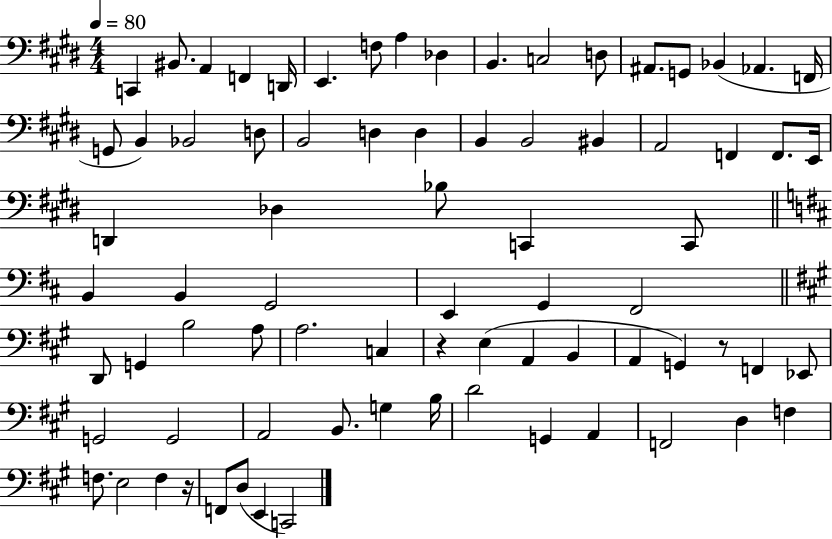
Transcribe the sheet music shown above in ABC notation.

X:1
T:
M:4/4
L:1/8
Q:1/4=80
K:E clef=bass
=C,,2 ^B,,3/2 A,,2 =F,,2 =D,,/2 | E,,3 =F, A,2 _D,2 | B,,3 =C,4 =D, | ^A,,3/2 =G,, (_B,,2 _A,,3 =F,,/2 |
=G,, B,,2) _B,,4 =D, | B,,4 =D,2 =D,2 | B,,2 B,,4 ^B,,2 | A,,4 =F,,2 =F,,3/2 E,,/2 |
=D,,2 _D,2 _B, =C,,2 =C,, ||
K:Bm clef=bass
B,,2 B,,2 G,,4 | E,,2 G,,2 F,,4 ||
K:A clef=bass
D,, =G,,2 B,4 A, | A,6 =C,2 | z2 (E,2 A,,2 B,,2 | A,,2 =G,,2) z =F,,2 _E,, |
=G,,4 =G,,4 | A,,4 B,,3/2 =G,2 B,/2 | D4 =G,,2 A,,2 | =F,,4 D,2 =F,2 |
=F,3/2 E,4 =F,2 z/2 | =F,, (D, E,,2 =C,,4) |]